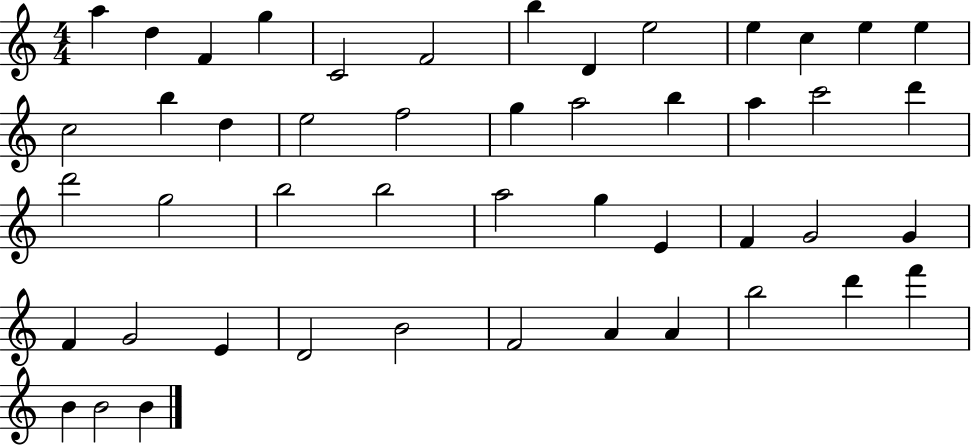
A5/q D5/q F4/q G5/q C4/h F4/h B5/q D4/q E5/h E5/q C5/q E5/q E5/q C5/h B5/q D5/q E5/h F5/h G5/q A5/h B5/q A5/q C6/h D6/q D6/h G5/h B5/h B5/h A5/h G5/q E4/q F4/q G4/h G4/q F4/q G4/h E4/q D4/h B4/h F4/h A4/q A4/q B5/h D6/q F6/q B4/q B4/h B4/q